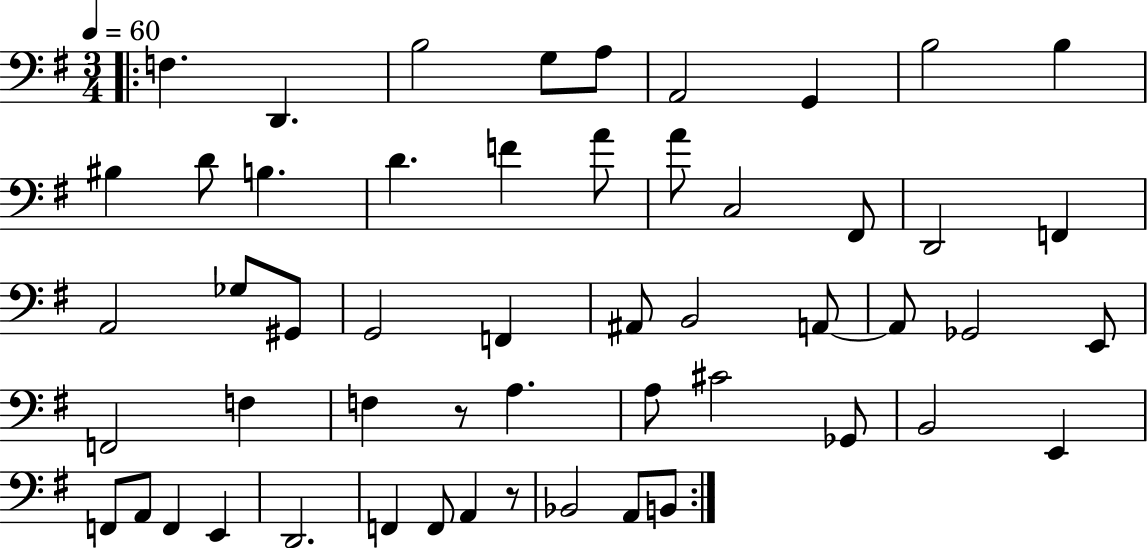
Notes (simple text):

F3/q. D2/q. B3/h G3/e A3/e A2/h G2/q B3/h B3/q B#3/q D4/e B3/q. D4/q. F4/q A4/e A4/e C3/h F#2/e D2/h F2/q A2/h Gb3/e G#2/e G2/h F2/q A#2/e B2/h A2/e A2/e Gb2/h E2/e F2/h F3/q F3/q R/e A3/q. A3/e C#4/h Gb2/e B2/h E2/q F2/e A2/e F2/q E2/q D2/h. F2/q F2/e A2/q R/e Bb2/h A2/e B2/e